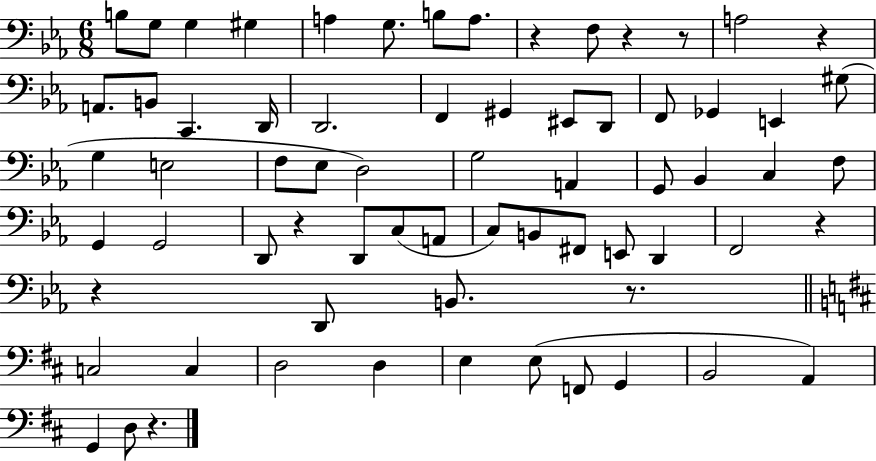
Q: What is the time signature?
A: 6/8